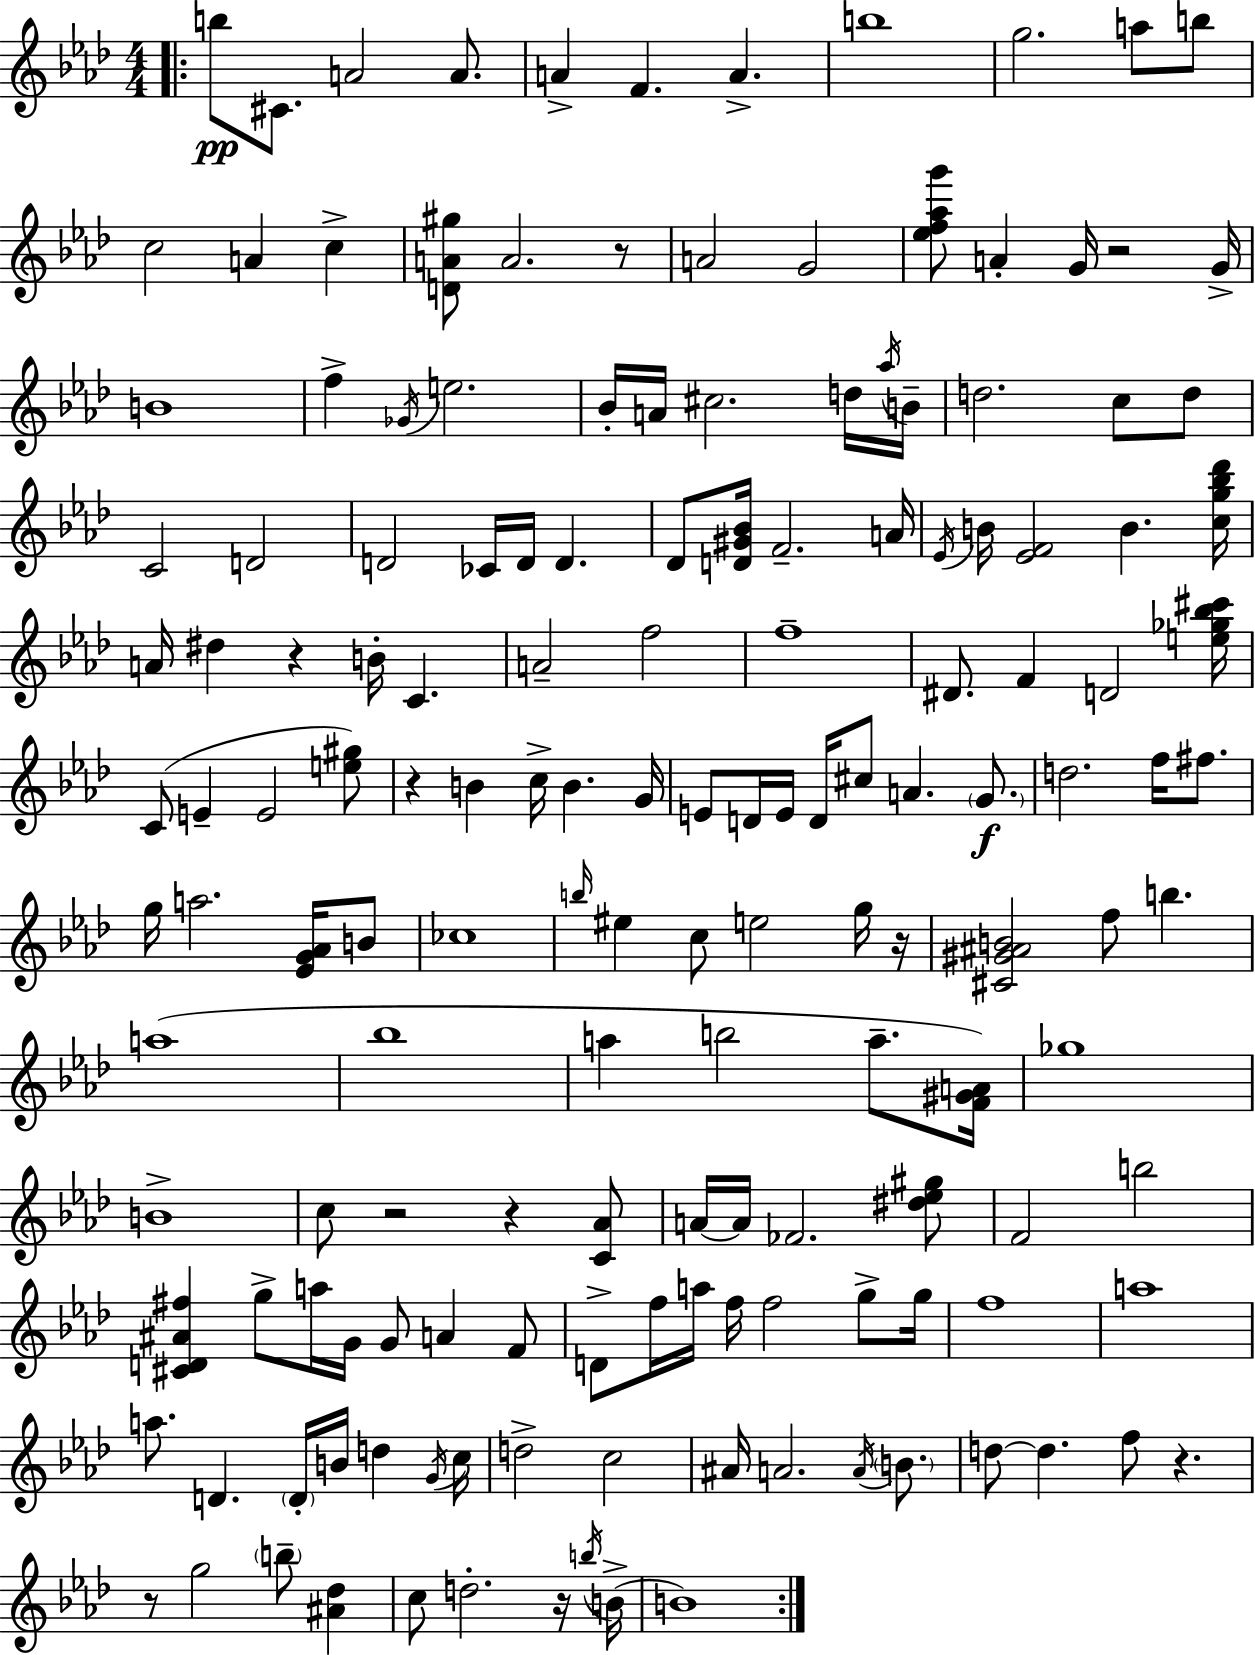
X:1
T:
M:4/4
L:1/8
K:Ab
|: !pp!=b ^C3/2 =A4 =A3/2 | !accent!=A2 F3 !accent!=A3 | =b8 | g6 =a =b |
c4 =A2 !accent!c2 | [=D=A^g] =A6 z | =A4 G4 | [efag'] .=A2 G/2 z4 !accent!G/2 |
=B8 | !accent!f2 {/_G/2} =e6 | .B/2 =A/2 ^c6 =d/2 {/_a/2} !tenuto!=B/2 | =d6 c =d |
C4 =D4 | =D4 _C/2 =D/2 =D3 | D [=D^GB]/2 !tenuto!F6 =A/2 | {/E/2} =B/2 [EF]4 =B3 [cg_bd']/2 |
=A/2 ^d2 z2 .=B/2 C3 | !tenuto!=A4 f4 | !tenuto!f8 | ^D3/2 F2 =D4 [=e_gb^c']/2 |
(C !tenuto!=E2 =E4 [=e^g]) | z2 =B2 !accent!c/2 =B3 G/2 | =E =D/2 =E/2 =D/2 ^c =A3 !f!G3/2 | =d6 f/2 ^f3/2 |
g/2 =a6 [EG_A]/2 =B | _c8 | {=b/2} ^e2 c =e4 g/2 z/2 | [^C^G^A=B]4 f =b3 |
(=a8 | b8 | =a2 =b4 !tenuto!=a3/2 [F^G=A]/2) | _g8 |
!accent!=B8 | c z4 z2 [CA] | =A/2- =A/2 _F6 [^de^g] | F4 =b4 |
[^C=D^A^f]2 !accent!g =a/2 G/2 G =A2 =F | !accent!=D f/2 =a/2 f/2 f4 !accent!g g/2 | f8 | =a8 |
=a3/2 =D3 .=D/2 =B/2 =d2 {/G/2} c/2 | !accent!=d4 c4 | ^A/2 =A6 {/=A/2} =B3/2 | =d- =d3 f z3 |
z g4 !tenuto!=b [^Ad]2 | c .=d6 z/2 {/=b/2} (!accent!=B/2 | =B8) :|